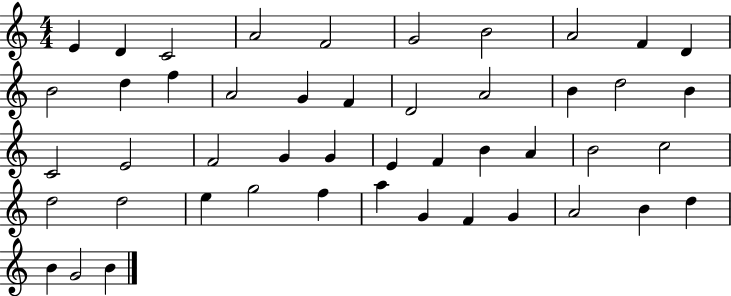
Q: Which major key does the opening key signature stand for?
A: C major